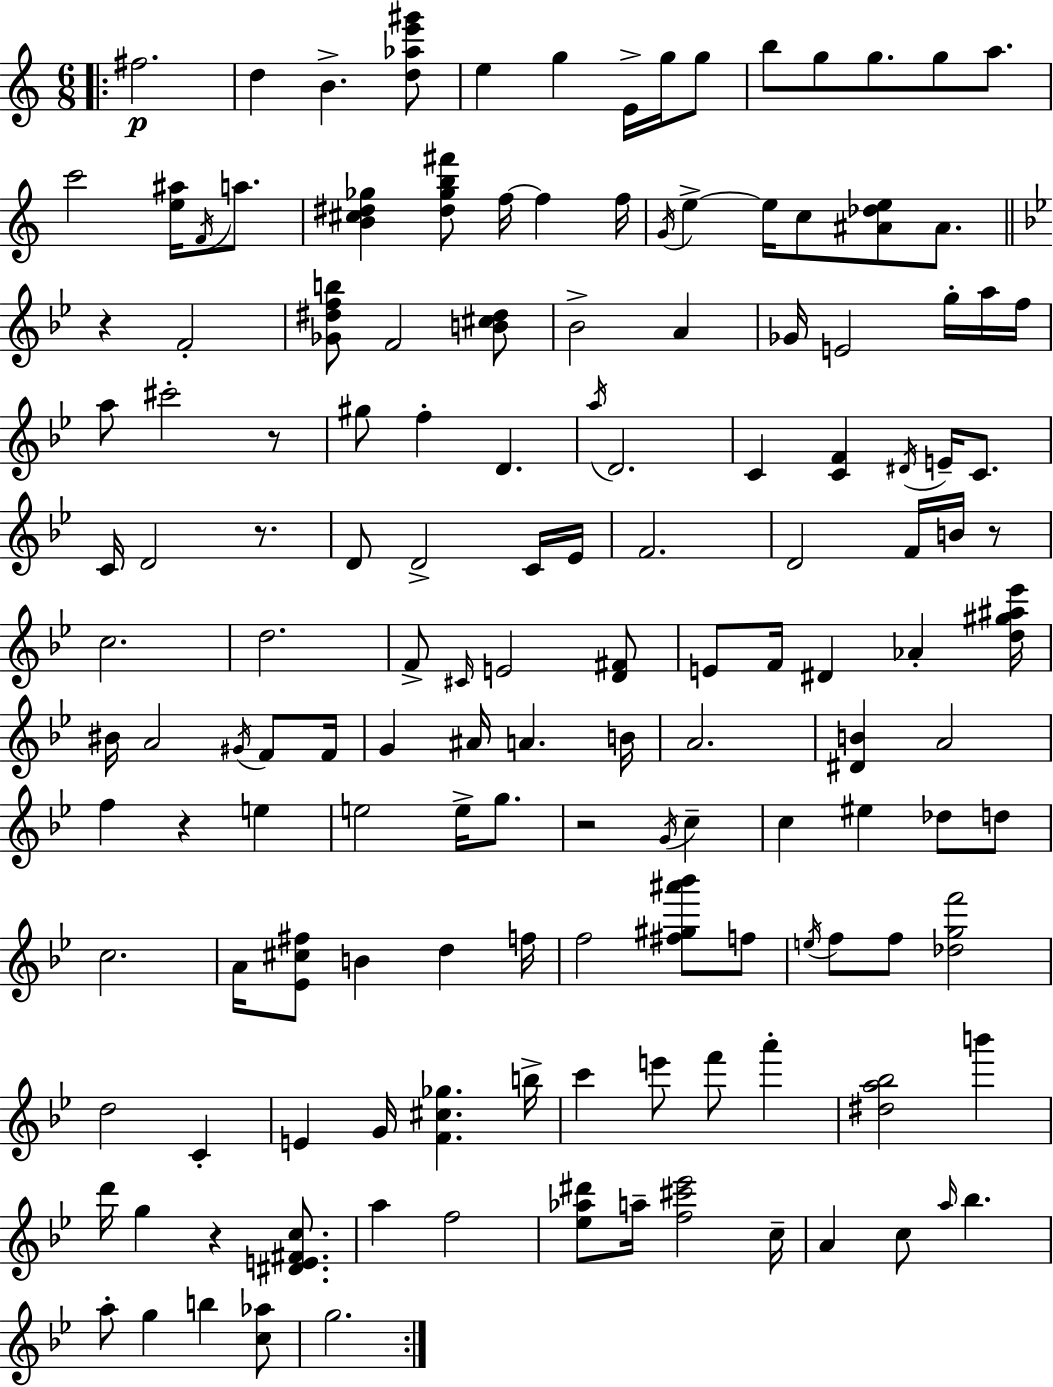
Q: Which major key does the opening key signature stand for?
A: C major